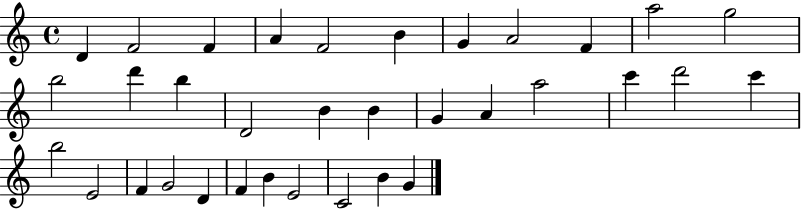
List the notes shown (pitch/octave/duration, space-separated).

D4/q F4/h F4/q A4/q F4/h B4/q G4/q A4/h F4/q A5/h G5/h B5/h D6/q B5/q D4/h B4/q B4/q G4/q A4/q A5/h C6/q D6/h C6/q B5/h E4/h F4/q G4/h D4/q F4/q B4/q E4/h C4/h B4/q G4/q